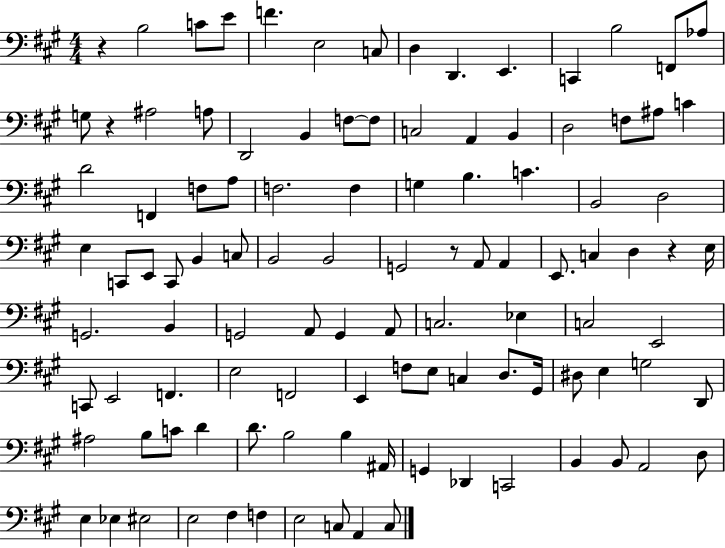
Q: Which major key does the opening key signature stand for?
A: A major